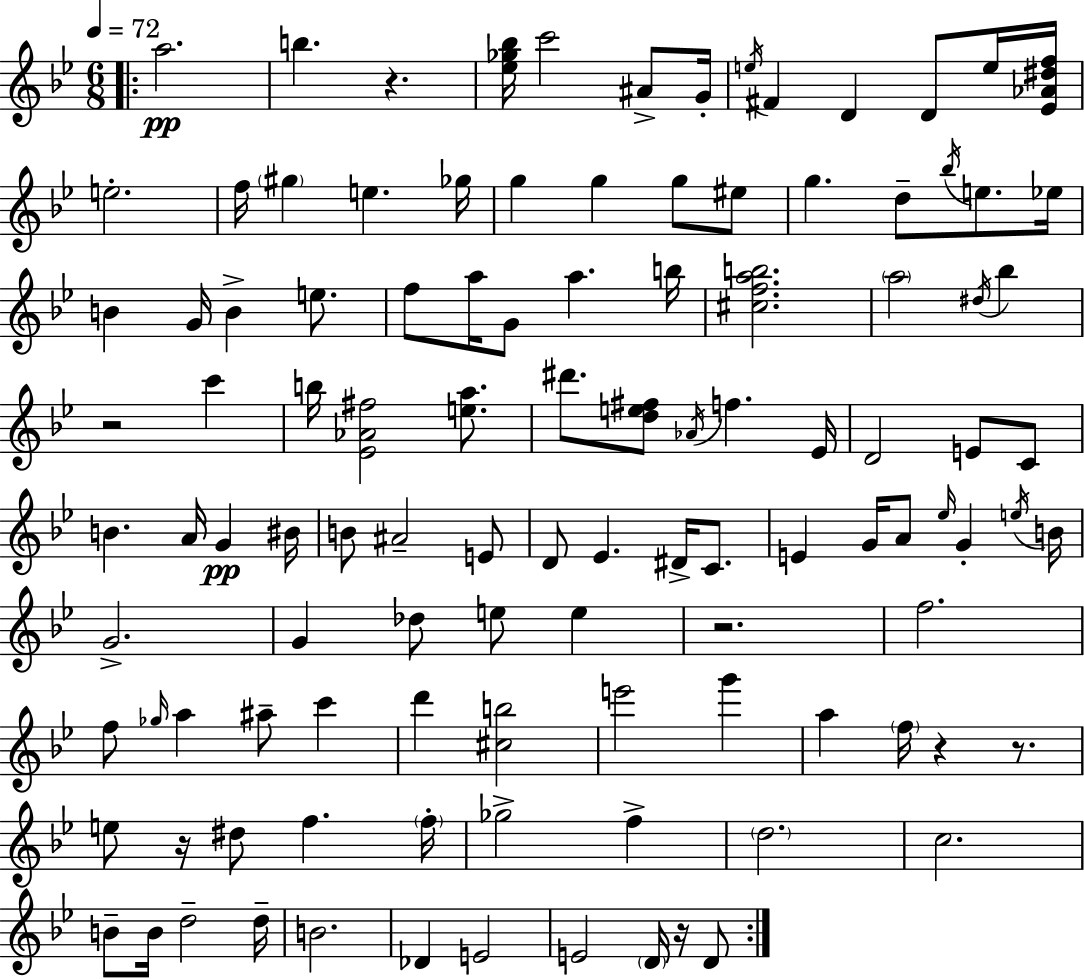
A5/h. B5/q. R/q. [Eb5,Gb5,Bb5]/s C6/h A#4/e G4/s {E5/s} F#4/q D4/q D4/e E5/s [Eb4,Ab4,D#5,F5]/s E5/h. F5/s G#5/q E5/q. Gb5/s G5/q G5/q G5/e E#5/e G5/q. D5/e {Bb5/s} E5/e. Eb5/s B4/q G4/s B4/q E5/e. F5/e A5/s G4/e A5/q. B5/s [C#5,F5,A5,B5]/h. A5/h {D#5/s} Bb5/q R/h C6/q B5/s [Eb4,Ab4,F#5]/h [E5,A5]/e. D#6/e. [D5,E5,F#5]/e {Ab4/s} F5/q. Eb4/s D4/h E4/e C4/e B4/q. A4/s G4/q B#4/s B4/e A#4/h E4/e D4/e Eb4/q. D#4/s C4/e. E4/q G4/s A4/e {Eb5/s} G4/q {E5/s} B4/s G4/h. G4/q Db5/e E5/e E5/q R/h. F5/h. F5/e {Gb5/s} A5/q A#5/e C6/q D6/q [C#5,B5]/h E6/h G6/q A5/q F5/s R/q R/e. E5/e R/s D#5/e F5/q. F5/s Gb5/h F5/q D5/h. C5/h. B4/e B4/s D5/h D5/s B4/h. Db4/q E4/h E4/h D4/s R/s D4/e